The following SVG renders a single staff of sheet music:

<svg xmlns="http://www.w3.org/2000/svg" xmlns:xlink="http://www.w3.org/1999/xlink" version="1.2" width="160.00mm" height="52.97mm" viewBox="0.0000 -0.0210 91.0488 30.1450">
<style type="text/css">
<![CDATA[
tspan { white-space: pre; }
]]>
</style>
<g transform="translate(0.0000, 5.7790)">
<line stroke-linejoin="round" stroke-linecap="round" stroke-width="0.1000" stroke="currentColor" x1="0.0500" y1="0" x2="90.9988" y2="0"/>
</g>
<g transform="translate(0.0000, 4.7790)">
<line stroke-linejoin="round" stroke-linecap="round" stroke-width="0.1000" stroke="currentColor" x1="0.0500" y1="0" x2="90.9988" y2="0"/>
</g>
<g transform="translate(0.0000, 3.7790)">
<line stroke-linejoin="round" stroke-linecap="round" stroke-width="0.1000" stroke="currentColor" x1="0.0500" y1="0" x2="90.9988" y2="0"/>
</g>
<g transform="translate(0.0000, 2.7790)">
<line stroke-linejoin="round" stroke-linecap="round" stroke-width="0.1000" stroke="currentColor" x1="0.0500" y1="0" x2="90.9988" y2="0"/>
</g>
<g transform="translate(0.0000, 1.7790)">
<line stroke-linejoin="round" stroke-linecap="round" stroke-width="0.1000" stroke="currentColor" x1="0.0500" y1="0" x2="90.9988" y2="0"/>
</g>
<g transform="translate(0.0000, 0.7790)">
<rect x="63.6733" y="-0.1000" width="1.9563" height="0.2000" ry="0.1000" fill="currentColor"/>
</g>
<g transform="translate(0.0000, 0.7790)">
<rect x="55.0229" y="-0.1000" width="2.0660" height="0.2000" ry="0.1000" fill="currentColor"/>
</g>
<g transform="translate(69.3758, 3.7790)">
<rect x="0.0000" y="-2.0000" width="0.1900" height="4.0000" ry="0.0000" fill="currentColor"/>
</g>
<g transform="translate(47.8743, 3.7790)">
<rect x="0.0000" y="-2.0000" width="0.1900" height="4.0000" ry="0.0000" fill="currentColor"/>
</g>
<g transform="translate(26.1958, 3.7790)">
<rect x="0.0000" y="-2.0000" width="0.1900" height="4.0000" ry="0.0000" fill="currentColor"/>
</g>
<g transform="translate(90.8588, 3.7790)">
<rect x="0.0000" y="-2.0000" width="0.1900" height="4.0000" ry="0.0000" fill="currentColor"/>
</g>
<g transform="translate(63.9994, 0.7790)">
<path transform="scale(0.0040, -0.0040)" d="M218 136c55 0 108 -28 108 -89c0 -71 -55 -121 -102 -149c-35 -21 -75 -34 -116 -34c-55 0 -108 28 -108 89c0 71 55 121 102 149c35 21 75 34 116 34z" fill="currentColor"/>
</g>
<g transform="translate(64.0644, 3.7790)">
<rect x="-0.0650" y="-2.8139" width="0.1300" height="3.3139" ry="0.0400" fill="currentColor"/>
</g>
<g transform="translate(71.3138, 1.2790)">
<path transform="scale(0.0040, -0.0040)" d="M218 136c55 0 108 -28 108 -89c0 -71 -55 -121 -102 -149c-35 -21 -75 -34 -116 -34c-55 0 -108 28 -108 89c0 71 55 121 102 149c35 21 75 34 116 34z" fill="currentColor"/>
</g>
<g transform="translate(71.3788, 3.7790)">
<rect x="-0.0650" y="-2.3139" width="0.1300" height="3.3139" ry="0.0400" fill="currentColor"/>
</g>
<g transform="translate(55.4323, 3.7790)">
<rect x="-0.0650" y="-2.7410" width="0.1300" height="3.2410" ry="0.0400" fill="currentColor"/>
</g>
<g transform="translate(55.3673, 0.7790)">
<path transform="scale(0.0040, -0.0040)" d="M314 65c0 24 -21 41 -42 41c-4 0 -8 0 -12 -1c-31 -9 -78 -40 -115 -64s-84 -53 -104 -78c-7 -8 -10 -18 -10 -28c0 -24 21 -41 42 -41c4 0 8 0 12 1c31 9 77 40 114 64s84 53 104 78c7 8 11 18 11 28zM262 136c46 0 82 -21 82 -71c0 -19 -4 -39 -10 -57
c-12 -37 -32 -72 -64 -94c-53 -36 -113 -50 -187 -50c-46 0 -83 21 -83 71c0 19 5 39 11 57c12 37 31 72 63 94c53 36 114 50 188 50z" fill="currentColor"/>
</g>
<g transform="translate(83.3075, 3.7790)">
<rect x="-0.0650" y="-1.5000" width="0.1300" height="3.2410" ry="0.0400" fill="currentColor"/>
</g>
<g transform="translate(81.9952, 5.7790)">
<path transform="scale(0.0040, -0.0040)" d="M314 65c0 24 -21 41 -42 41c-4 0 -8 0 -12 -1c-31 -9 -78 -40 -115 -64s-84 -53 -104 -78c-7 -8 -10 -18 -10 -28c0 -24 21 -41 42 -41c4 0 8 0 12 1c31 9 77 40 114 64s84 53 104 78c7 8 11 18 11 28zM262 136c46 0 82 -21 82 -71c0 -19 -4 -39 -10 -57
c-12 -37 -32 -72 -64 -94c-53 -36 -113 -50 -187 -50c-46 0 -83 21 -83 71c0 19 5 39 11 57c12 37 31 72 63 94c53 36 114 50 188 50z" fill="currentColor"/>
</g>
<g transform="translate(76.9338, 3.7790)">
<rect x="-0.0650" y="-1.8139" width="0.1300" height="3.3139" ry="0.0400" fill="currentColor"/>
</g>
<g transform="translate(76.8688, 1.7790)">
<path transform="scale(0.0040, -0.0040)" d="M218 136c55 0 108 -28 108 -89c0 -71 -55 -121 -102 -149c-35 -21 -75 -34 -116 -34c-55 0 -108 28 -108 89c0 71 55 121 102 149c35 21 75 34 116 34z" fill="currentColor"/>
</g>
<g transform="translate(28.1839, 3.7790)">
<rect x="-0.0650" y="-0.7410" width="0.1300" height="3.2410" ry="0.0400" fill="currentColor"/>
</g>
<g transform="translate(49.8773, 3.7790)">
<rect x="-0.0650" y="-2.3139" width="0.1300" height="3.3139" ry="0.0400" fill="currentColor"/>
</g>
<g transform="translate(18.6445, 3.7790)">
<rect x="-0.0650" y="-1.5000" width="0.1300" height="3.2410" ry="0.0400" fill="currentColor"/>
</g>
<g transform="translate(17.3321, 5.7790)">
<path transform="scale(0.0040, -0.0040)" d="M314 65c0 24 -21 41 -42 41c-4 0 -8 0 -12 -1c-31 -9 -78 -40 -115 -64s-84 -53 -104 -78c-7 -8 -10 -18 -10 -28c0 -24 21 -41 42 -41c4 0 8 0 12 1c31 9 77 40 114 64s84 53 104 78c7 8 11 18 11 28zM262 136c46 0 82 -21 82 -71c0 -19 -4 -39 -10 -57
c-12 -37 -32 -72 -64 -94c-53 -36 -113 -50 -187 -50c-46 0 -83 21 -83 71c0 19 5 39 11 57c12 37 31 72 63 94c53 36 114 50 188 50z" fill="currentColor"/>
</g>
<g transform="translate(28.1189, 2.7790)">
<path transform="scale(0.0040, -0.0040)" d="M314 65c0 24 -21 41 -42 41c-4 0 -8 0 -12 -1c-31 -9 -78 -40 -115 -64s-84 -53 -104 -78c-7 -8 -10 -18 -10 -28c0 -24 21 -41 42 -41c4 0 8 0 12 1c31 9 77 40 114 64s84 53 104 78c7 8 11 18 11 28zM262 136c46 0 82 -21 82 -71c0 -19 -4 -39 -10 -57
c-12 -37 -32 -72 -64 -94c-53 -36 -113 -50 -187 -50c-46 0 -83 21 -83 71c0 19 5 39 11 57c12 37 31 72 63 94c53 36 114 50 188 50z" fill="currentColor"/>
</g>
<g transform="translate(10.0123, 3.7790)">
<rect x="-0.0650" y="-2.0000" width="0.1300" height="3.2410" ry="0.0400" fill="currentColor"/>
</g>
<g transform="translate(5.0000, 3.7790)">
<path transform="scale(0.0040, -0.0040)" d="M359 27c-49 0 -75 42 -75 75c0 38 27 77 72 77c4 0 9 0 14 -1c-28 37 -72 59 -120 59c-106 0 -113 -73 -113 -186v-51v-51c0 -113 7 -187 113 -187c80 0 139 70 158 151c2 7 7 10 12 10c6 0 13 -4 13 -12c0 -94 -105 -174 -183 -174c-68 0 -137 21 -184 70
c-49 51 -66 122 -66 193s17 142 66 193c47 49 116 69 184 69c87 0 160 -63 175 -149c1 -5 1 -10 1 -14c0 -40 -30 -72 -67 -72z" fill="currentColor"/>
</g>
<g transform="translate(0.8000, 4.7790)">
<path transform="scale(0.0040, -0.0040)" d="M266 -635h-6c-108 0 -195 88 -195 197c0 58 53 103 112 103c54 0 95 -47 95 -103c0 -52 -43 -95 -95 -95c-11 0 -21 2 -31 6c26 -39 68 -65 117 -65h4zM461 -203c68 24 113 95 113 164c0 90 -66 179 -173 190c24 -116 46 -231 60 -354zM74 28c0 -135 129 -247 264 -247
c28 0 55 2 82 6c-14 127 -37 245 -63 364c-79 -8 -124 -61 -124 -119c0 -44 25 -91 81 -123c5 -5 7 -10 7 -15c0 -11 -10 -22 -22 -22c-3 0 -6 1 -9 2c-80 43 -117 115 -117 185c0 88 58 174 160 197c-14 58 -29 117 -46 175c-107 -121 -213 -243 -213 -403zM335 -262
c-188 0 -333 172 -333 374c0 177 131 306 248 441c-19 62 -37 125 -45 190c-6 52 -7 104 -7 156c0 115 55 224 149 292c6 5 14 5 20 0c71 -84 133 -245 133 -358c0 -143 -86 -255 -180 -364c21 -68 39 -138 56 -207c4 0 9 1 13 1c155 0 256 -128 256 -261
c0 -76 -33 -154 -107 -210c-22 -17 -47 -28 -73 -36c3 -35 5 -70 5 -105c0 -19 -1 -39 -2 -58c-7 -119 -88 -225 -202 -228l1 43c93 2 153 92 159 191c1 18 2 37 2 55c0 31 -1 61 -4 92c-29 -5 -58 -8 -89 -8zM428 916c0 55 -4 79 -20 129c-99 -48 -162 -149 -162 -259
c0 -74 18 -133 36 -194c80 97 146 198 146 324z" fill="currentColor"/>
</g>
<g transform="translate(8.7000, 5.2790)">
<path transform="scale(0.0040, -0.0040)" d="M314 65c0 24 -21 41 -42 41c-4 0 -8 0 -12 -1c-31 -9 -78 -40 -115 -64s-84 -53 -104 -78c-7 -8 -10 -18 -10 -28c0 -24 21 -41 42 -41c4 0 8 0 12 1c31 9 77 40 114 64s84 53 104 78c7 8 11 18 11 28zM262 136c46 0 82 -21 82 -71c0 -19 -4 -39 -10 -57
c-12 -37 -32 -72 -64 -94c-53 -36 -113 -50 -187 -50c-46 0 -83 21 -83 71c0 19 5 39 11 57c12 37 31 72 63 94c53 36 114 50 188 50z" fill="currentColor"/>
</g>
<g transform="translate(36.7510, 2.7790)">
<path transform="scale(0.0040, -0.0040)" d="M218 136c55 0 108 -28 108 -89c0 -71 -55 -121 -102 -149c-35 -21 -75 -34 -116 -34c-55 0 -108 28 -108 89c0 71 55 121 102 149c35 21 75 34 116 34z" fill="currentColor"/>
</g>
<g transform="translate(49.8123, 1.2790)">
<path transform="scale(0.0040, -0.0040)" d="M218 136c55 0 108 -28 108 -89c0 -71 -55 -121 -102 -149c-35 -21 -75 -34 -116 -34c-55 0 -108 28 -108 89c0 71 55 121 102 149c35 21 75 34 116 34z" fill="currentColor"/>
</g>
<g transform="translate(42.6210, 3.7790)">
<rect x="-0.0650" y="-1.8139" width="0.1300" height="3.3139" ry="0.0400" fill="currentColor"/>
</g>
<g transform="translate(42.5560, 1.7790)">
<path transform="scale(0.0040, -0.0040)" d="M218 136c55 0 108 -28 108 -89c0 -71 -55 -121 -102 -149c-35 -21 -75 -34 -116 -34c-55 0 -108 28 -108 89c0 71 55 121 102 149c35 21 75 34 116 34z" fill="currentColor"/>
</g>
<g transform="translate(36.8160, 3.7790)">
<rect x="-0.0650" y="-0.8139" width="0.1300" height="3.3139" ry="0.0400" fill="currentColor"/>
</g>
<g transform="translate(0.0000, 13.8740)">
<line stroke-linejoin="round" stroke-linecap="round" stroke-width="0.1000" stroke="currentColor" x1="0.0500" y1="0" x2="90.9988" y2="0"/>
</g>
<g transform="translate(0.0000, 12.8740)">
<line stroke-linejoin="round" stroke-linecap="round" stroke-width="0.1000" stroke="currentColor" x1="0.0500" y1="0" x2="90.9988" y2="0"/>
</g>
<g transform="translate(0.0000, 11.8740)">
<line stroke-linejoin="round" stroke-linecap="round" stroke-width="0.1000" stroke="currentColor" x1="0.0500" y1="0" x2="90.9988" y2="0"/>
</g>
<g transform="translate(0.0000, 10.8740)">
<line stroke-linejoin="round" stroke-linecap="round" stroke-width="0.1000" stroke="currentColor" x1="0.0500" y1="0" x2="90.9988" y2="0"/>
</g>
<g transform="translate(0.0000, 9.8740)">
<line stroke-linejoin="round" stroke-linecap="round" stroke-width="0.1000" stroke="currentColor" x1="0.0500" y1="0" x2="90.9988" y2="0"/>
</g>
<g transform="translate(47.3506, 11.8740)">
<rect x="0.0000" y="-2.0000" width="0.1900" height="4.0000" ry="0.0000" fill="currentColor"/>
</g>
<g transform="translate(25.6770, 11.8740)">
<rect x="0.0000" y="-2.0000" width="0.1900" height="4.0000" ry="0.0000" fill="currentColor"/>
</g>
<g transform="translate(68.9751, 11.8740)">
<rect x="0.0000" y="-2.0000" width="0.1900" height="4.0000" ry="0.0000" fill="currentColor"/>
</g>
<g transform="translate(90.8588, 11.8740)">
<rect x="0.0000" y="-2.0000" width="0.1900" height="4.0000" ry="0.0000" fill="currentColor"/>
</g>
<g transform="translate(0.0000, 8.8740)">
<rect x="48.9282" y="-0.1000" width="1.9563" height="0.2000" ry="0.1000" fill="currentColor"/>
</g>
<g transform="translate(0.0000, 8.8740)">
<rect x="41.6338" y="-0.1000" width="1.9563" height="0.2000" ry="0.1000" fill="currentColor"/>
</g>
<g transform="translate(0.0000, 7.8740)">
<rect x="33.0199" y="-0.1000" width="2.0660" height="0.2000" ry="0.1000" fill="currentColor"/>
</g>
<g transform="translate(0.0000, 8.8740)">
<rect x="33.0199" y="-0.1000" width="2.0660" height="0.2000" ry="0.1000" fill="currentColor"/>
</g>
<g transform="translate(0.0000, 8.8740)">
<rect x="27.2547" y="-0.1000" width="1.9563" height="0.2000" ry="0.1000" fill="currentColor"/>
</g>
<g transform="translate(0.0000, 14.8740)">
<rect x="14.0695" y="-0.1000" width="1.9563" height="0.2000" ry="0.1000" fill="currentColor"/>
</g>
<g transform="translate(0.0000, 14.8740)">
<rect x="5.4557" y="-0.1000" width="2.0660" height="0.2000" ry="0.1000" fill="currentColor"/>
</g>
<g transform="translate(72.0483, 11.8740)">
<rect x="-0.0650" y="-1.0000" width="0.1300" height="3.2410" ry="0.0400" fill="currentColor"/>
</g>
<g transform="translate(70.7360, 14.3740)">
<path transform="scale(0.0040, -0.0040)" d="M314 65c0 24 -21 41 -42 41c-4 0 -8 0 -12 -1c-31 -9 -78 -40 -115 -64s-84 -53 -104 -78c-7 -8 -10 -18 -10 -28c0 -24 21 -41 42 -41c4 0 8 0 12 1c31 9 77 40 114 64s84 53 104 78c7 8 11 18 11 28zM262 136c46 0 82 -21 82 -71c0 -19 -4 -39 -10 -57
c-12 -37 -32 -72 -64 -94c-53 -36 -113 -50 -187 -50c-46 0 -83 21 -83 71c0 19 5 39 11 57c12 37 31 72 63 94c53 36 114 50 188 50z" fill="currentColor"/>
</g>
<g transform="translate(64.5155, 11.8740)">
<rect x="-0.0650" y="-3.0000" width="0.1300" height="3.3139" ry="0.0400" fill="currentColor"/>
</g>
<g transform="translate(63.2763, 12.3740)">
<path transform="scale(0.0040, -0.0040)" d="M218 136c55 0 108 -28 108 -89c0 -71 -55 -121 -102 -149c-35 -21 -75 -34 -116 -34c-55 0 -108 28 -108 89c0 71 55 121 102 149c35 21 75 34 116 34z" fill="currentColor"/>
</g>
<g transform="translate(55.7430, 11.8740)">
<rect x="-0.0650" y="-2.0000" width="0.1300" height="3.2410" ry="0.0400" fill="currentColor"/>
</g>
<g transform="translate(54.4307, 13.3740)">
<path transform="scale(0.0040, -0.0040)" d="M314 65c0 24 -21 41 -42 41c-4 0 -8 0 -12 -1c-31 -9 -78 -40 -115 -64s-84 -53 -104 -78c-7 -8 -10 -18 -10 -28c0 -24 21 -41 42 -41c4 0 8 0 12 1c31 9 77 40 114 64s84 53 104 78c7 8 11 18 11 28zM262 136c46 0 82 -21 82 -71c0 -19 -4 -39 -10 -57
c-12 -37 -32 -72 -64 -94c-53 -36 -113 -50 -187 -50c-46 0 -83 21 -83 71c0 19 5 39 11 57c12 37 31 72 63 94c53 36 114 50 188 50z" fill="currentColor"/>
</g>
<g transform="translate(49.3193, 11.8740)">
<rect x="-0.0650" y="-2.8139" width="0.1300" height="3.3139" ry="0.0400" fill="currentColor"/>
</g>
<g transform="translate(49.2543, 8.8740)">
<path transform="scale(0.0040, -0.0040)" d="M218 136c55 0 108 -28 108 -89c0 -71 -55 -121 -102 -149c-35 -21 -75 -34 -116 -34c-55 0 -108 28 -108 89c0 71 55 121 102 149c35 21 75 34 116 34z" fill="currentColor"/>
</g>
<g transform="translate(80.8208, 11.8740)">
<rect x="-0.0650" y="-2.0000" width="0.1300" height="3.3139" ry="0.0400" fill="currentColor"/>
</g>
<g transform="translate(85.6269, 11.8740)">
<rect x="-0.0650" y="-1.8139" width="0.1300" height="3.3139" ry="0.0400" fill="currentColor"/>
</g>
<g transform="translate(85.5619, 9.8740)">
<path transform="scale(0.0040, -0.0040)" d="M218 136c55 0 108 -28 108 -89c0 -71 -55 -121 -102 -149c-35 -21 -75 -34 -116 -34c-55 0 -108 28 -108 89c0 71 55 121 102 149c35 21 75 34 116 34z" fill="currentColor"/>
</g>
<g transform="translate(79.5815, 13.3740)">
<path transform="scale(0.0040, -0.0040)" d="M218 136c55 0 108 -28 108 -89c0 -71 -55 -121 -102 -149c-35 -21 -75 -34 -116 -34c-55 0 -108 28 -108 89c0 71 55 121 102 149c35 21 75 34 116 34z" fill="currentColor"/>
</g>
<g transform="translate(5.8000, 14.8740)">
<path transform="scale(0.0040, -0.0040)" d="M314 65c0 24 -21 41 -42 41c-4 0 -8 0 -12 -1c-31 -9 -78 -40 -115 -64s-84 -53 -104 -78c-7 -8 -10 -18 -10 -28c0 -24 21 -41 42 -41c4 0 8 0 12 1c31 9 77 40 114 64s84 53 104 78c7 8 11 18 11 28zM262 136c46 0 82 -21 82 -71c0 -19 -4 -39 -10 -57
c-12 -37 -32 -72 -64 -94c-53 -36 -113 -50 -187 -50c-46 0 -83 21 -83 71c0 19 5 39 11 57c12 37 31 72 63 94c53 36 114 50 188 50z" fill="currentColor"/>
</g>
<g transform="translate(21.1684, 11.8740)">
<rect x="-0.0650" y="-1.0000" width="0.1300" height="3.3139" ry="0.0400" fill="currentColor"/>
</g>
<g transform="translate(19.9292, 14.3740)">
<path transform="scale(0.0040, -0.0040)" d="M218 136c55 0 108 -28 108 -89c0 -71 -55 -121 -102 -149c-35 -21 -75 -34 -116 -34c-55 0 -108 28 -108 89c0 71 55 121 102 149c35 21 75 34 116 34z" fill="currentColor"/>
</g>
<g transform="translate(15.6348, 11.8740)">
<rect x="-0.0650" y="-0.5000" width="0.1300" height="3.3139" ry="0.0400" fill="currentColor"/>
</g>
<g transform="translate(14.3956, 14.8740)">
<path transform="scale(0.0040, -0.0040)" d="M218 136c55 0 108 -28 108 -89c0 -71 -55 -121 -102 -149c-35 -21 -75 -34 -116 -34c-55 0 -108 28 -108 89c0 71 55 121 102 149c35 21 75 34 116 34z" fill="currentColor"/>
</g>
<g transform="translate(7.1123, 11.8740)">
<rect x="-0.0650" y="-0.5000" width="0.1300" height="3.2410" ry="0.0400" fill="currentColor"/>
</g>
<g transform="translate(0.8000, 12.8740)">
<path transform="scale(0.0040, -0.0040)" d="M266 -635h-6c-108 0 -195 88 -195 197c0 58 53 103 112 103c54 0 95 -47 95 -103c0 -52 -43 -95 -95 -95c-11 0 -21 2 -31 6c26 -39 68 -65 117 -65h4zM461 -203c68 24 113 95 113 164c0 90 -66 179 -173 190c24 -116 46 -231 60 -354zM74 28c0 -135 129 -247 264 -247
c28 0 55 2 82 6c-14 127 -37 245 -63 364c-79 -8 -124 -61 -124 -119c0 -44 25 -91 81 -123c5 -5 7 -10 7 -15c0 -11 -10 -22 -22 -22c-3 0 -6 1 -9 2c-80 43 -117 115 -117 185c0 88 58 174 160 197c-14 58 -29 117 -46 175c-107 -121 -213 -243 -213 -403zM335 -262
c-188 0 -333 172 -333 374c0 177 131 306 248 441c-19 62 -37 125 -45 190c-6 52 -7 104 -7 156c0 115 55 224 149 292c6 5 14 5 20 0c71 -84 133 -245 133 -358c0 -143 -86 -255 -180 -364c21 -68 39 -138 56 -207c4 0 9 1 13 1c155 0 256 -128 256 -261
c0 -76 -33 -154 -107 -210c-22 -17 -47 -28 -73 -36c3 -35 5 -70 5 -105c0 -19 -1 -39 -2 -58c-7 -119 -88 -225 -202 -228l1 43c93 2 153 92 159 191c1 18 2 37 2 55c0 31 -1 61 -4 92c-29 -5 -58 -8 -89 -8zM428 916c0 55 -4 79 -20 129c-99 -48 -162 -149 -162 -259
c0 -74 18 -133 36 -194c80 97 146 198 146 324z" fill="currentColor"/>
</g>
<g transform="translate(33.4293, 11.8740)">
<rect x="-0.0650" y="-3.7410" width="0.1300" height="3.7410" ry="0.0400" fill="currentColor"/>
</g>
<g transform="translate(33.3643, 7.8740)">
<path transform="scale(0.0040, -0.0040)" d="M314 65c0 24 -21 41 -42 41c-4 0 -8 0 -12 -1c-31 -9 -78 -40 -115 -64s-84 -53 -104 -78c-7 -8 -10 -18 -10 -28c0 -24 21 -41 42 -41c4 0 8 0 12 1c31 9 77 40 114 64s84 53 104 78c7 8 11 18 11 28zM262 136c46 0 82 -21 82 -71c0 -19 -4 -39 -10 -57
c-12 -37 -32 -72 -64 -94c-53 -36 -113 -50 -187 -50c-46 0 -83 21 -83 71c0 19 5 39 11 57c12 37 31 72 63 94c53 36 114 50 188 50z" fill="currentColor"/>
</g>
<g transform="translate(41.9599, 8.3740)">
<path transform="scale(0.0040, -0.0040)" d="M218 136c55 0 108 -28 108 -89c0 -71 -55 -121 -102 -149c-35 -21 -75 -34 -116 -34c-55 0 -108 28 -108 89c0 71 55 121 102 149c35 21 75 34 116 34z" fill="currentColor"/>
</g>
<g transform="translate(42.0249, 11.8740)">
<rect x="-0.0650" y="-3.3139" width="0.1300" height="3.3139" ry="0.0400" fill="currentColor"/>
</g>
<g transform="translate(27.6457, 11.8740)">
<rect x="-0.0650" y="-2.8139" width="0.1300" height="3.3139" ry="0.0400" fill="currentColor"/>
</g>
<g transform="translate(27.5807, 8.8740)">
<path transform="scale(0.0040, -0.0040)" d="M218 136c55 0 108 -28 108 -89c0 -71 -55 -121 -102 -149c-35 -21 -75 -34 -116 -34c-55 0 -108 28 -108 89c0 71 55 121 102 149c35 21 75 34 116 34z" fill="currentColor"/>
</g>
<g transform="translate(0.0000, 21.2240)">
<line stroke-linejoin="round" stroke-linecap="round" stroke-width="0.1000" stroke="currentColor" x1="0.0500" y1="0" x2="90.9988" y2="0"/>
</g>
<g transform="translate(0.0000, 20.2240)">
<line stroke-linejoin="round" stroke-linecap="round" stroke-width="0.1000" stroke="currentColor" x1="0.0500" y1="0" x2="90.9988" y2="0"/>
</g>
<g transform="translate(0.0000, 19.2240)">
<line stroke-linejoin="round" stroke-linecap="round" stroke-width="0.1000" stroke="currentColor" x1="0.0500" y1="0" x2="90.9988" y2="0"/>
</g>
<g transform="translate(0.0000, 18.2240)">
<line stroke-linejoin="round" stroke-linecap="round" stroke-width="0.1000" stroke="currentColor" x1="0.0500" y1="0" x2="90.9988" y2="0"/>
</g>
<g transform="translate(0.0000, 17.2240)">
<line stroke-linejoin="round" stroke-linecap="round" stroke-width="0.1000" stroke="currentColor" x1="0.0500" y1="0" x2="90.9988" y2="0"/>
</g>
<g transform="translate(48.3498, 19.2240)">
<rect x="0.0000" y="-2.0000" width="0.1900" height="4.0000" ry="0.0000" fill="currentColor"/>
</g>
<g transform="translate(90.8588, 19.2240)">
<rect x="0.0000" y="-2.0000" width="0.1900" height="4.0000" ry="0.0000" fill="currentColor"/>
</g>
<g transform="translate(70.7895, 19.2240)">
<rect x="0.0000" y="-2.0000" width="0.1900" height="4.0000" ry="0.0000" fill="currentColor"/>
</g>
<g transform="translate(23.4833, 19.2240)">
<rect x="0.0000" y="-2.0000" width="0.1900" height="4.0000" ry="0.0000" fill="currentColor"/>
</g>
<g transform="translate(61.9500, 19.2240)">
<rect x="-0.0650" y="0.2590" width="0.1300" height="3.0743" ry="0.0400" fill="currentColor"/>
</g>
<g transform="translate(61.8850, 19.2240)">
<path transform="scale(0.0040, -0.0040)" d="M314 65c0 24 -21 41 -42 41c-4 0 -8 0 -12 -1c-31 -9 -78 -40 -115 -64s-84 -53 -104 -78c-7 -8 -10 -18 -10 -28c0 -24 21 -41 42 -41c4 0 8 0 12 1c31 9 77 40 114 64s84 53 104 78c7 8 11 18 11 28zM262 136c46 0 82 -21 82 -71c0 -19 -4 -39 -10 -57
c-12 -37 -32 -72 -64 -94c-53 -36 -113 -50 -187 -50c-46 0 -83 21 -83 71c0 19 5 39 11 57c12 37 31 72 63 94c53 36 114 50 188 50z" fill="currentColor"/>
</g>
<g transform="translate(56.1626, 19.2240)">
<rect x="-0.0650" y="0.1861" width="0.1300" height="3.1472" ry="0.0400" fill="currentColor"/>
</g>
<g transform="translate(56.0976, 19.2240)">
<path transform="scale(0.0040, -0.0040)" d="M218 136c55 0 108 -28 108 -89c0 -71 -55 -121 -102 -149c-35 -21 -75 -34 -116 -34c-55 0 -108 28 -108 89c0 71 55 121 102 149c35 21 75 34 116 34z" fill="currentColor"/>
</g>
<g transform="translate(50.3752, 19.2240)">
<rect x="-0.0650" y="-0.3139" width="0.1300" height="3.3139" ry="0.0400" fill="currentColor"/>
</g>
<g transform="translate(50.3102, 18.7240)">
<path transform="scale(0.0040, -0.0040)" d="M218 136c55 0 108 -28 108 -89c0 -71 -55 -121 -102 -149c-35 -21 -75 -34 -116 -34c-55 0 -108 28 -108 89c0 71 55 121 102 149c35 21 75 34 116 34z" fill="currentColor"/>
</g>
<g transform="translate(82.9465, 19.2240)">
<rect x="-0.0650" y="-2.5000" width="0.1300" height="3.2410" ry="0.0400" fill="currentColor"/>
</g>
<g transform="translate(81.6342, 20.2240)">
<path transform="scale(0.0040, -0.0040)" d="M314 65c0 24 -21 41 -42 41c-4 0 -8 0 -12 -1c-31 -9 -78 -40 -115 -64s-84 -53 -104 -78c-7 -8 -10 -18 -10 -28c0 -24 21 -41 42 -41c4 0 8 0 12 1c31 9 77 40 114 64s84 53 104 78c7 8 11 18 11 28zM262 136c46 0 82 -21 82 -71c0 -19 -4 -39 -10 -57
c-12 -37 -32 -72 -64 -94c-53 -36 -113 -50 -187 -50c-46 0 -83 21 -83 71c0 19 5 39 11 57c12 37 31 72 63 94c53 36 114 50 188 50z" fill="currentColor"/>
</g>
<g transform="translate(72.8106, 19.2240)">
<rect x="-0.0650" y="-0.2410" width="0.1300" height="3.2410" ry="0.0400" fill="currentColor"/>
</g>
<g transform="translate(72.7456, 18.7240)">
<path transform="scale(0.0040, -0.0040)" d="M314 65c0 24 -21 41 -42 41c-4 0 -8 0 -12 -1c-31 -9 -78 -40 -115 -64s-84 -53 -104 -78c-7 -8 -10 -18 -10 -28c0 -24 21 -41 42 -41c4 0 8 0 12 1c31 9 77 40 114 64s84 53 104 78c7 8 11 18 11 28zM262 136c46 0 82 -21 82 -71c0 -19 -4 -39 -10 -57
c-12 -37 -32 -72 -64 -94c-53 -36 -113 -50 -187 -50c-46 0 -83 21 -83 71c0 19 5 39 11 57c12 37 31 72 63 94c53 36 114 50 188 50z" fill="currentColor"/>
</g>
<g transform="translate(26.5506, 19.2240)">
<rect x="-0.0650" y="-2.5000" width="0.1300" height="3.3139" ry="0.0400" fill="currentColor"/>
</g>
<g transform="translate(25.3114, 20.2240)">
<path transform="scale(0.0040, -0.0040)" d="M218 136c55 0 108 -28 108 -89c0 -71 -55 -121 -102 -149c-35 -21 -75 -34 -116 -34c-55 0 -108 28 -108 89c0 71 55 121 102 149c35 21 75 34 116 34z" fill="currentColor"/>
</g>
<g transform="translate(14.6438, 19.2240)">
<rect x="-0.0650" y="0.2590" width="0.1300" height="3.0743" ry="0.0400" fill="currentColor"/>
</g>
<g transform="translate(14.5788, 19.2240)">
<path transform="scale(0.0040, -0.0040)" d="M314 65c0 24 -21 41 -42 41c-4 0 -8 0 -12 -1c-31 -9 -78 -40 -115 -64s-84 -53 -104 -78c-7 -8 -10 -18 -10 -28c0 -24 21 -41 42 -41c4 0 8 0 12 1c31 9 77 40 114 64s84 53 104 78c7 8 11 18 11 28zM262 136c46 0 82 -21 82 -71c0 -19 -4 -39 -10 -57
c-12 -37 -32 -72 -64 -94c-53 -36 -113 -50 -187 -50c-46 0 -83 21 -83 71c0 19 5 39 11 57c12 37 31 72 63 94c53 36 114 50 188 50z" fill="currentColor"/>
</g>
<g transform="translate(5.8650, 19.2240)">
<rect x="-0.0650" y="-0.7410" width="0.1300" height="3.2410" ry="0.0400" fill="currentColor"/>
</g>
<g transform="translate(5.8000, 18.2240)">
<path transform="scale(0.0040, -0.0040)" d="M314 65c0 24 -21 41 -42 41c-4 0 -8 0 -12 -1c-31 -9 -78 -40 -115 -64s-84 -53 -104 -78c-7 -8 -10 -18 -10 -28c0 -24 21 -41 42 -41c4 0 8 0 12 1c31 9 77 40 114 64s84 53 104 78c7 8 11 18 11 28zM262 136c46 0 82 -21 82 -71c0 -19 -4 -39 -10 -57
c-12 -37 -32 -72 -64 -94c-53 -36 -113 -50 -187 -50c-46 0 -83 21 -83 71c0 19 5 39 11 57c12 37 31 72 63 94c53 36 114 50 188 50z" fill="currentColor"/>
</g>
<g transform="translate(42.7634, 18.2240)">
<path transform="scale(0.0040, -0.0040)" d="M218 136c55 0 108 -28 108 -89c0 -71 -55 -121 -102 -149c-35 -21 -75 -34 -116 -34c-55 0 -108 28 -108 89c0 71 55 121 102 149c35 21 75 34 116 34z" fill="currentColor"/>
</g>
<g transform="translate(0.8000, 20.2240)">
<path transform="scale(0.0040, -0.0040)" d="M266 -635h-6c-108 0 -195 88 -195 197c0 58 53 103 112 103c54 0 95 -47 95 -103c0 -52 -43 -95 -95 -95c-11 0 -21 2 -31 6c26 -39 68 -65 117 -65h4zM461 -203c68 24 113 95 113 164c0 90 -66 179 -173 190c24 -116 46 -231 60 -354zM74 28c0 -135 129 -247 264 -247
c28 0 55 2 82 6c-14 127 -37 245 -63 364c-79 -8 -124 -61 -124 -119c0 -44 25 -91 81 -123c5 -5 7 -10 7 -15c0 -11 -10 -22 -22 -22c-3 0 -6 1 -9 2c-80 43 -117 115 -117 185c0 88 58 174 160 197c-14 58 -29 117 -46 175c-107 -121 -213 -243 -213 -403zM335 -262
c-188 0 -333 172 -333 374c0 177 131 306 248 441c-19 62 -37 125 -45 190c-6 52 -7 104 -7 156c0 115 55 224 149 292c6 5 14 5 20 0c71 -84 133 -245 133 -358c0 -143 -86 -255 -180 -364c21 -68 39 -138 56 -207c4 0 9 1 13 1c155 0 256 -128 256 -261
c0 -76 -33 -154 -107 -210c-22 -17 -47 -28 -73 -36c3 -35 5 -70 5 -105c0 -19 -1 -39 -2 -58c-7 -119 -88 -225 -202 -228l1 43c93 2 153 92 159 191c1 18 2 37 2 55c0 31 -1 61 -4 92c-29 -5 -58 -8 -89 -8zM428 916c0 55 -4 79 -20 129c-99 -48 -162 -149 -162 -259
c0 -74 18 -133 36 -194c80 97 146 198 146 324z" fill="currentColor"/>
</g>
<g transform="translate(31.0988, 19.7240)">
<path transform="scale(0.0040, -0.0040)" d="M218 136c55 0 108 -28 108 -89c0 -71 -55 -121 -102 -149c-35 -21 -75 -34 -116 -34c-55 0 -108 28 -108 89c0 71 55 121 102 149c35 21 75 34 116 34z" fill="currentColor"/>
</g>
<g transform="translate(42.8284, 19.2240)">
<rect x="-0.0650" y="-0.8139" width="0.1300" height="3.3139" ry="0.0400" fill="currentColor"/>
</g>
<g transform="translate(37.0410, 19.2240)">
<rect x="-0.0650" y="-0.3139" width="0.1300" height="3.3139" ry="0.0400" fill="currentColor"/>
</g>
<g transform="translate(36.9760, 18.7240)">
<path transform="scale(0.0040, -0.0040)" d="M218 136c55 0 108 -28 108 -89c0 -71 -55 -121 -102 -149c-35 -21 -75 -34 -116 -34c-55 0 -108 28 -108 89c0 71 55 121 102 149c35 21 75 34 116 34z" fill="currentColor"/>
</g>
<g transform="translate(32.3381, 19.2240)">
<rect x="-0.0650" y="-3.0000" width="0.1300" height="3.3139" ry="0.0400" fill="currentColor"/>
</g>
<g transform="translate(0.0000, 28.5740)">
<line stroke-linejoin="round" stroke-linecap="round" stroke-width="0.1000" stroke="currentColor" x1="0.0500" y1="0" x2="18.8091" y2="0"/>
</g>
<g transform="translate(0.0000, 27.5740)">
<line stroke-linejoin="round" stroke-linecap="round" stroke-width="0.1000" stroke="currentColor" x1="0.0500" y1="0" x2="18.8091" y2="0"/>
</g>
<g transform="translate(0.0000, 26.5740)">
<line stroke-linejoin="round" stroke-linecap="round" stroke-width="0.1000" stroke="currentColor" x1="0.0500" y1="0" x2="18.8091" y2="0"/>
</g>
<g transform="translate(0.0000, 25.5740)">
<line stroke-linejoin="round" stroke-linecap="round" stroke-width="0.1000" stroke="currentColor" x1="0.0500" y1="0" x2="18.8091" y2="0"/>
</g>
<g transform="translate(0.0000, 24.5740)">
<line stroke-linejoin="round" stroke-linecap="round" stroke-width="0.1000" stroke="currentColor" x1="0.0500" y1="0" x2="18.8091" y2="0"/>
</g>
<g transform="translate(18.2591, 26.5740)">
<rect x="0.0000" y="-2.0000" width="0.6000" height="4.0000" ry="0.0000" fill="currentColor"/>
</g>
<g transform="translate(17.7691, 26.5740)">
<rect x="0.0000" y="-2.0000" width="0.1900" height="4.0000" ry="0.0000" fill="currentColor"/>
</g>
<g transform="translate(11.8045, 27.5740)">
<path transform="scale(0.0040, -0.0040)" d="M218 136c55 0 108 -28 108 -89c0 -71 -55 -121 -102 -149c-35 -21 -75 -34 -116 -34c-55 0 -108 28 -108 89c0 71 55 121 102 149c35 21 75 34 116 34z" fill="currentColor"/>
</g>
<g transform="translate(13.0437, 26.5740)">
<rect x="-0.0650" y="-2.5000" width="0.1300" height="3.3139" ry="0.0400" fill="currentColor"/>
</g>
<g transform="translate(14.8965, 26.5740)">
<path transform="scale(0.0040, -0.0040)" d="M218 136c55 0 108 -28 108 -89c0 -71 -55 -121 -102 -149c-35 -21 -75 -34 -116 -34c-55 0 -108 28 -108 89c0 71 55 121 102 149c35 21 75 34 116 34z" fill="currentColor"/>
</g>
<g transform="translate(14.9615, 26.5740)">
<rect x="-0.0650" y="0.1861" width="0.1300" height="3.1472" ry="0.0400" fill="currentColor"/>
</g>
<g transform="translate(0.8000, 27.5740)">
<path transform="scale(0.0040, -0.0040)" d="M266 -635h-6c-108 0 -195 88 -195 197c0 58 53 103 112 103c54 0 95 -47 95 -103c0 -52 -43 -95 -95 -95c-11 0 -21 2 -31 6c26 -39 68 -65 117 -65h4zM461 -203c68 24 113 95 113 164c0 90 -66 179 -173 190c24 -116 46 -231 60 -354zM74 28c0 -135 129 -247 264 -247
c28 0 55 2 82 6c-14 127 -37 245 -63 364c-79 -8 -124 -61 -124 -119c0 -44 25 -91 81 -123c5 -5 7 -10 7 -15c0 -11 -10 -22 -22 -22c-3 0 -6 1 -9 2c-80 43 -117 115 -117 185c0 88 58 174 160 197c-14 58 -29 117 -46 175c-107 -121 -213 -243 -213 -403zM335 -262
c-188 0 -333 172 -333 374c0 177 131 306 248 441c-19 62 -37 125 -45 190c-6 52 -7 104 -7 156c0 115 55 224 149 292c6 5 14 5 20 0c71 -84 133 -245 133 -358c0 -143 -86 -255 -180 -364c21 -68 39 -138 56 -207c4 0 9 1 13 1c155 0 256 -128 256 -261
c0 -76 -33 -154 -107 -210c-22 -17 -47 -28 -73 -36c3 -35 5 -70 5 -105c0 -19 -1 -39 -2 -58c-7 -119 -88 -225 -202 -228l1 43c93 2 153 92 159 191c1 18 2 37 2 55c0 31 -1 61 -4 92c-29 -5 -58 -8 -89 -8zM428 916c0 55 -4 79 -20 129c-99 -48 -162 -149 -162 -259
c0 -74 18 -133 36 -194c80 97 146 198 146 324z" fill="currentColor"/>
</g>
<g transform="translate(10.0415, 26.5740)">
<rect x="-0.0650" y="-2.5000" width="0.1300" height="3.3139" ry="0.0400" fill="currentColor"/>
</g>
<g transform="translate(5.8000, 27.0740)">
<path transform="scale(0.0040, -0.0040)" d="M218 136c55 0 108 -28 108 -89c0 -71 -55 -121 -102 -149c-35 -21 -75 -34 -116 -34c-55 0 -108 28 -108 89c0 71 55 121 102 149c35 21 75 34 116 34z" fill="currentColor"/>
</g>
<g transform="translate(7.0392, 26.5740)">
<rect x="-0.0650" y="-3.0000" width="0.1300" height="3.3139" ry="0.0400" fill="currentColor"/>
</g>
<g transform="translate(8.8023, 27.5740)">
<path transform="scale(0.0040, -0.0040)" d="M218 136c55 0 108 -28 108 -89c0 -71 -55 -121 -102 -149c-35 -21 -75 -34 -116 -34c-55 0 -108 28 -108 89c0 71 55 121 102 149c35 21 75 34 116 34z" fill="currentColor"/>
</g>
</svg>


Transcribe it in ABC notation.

X:1
T:
M:C
L:1/8
K:C
F4 E4 | d4 d2 f2 | g2 a4 a2 | g2 f2 E4 |
C4 C2 D2 | a2 c'4 b2 | a2 F4 A2 | D4 F2 f2 |
d4 B4 | G2 A2 c2 d2 | c2 B2 B4 | c4 G4 |
A2 G2 G2 B2 |]